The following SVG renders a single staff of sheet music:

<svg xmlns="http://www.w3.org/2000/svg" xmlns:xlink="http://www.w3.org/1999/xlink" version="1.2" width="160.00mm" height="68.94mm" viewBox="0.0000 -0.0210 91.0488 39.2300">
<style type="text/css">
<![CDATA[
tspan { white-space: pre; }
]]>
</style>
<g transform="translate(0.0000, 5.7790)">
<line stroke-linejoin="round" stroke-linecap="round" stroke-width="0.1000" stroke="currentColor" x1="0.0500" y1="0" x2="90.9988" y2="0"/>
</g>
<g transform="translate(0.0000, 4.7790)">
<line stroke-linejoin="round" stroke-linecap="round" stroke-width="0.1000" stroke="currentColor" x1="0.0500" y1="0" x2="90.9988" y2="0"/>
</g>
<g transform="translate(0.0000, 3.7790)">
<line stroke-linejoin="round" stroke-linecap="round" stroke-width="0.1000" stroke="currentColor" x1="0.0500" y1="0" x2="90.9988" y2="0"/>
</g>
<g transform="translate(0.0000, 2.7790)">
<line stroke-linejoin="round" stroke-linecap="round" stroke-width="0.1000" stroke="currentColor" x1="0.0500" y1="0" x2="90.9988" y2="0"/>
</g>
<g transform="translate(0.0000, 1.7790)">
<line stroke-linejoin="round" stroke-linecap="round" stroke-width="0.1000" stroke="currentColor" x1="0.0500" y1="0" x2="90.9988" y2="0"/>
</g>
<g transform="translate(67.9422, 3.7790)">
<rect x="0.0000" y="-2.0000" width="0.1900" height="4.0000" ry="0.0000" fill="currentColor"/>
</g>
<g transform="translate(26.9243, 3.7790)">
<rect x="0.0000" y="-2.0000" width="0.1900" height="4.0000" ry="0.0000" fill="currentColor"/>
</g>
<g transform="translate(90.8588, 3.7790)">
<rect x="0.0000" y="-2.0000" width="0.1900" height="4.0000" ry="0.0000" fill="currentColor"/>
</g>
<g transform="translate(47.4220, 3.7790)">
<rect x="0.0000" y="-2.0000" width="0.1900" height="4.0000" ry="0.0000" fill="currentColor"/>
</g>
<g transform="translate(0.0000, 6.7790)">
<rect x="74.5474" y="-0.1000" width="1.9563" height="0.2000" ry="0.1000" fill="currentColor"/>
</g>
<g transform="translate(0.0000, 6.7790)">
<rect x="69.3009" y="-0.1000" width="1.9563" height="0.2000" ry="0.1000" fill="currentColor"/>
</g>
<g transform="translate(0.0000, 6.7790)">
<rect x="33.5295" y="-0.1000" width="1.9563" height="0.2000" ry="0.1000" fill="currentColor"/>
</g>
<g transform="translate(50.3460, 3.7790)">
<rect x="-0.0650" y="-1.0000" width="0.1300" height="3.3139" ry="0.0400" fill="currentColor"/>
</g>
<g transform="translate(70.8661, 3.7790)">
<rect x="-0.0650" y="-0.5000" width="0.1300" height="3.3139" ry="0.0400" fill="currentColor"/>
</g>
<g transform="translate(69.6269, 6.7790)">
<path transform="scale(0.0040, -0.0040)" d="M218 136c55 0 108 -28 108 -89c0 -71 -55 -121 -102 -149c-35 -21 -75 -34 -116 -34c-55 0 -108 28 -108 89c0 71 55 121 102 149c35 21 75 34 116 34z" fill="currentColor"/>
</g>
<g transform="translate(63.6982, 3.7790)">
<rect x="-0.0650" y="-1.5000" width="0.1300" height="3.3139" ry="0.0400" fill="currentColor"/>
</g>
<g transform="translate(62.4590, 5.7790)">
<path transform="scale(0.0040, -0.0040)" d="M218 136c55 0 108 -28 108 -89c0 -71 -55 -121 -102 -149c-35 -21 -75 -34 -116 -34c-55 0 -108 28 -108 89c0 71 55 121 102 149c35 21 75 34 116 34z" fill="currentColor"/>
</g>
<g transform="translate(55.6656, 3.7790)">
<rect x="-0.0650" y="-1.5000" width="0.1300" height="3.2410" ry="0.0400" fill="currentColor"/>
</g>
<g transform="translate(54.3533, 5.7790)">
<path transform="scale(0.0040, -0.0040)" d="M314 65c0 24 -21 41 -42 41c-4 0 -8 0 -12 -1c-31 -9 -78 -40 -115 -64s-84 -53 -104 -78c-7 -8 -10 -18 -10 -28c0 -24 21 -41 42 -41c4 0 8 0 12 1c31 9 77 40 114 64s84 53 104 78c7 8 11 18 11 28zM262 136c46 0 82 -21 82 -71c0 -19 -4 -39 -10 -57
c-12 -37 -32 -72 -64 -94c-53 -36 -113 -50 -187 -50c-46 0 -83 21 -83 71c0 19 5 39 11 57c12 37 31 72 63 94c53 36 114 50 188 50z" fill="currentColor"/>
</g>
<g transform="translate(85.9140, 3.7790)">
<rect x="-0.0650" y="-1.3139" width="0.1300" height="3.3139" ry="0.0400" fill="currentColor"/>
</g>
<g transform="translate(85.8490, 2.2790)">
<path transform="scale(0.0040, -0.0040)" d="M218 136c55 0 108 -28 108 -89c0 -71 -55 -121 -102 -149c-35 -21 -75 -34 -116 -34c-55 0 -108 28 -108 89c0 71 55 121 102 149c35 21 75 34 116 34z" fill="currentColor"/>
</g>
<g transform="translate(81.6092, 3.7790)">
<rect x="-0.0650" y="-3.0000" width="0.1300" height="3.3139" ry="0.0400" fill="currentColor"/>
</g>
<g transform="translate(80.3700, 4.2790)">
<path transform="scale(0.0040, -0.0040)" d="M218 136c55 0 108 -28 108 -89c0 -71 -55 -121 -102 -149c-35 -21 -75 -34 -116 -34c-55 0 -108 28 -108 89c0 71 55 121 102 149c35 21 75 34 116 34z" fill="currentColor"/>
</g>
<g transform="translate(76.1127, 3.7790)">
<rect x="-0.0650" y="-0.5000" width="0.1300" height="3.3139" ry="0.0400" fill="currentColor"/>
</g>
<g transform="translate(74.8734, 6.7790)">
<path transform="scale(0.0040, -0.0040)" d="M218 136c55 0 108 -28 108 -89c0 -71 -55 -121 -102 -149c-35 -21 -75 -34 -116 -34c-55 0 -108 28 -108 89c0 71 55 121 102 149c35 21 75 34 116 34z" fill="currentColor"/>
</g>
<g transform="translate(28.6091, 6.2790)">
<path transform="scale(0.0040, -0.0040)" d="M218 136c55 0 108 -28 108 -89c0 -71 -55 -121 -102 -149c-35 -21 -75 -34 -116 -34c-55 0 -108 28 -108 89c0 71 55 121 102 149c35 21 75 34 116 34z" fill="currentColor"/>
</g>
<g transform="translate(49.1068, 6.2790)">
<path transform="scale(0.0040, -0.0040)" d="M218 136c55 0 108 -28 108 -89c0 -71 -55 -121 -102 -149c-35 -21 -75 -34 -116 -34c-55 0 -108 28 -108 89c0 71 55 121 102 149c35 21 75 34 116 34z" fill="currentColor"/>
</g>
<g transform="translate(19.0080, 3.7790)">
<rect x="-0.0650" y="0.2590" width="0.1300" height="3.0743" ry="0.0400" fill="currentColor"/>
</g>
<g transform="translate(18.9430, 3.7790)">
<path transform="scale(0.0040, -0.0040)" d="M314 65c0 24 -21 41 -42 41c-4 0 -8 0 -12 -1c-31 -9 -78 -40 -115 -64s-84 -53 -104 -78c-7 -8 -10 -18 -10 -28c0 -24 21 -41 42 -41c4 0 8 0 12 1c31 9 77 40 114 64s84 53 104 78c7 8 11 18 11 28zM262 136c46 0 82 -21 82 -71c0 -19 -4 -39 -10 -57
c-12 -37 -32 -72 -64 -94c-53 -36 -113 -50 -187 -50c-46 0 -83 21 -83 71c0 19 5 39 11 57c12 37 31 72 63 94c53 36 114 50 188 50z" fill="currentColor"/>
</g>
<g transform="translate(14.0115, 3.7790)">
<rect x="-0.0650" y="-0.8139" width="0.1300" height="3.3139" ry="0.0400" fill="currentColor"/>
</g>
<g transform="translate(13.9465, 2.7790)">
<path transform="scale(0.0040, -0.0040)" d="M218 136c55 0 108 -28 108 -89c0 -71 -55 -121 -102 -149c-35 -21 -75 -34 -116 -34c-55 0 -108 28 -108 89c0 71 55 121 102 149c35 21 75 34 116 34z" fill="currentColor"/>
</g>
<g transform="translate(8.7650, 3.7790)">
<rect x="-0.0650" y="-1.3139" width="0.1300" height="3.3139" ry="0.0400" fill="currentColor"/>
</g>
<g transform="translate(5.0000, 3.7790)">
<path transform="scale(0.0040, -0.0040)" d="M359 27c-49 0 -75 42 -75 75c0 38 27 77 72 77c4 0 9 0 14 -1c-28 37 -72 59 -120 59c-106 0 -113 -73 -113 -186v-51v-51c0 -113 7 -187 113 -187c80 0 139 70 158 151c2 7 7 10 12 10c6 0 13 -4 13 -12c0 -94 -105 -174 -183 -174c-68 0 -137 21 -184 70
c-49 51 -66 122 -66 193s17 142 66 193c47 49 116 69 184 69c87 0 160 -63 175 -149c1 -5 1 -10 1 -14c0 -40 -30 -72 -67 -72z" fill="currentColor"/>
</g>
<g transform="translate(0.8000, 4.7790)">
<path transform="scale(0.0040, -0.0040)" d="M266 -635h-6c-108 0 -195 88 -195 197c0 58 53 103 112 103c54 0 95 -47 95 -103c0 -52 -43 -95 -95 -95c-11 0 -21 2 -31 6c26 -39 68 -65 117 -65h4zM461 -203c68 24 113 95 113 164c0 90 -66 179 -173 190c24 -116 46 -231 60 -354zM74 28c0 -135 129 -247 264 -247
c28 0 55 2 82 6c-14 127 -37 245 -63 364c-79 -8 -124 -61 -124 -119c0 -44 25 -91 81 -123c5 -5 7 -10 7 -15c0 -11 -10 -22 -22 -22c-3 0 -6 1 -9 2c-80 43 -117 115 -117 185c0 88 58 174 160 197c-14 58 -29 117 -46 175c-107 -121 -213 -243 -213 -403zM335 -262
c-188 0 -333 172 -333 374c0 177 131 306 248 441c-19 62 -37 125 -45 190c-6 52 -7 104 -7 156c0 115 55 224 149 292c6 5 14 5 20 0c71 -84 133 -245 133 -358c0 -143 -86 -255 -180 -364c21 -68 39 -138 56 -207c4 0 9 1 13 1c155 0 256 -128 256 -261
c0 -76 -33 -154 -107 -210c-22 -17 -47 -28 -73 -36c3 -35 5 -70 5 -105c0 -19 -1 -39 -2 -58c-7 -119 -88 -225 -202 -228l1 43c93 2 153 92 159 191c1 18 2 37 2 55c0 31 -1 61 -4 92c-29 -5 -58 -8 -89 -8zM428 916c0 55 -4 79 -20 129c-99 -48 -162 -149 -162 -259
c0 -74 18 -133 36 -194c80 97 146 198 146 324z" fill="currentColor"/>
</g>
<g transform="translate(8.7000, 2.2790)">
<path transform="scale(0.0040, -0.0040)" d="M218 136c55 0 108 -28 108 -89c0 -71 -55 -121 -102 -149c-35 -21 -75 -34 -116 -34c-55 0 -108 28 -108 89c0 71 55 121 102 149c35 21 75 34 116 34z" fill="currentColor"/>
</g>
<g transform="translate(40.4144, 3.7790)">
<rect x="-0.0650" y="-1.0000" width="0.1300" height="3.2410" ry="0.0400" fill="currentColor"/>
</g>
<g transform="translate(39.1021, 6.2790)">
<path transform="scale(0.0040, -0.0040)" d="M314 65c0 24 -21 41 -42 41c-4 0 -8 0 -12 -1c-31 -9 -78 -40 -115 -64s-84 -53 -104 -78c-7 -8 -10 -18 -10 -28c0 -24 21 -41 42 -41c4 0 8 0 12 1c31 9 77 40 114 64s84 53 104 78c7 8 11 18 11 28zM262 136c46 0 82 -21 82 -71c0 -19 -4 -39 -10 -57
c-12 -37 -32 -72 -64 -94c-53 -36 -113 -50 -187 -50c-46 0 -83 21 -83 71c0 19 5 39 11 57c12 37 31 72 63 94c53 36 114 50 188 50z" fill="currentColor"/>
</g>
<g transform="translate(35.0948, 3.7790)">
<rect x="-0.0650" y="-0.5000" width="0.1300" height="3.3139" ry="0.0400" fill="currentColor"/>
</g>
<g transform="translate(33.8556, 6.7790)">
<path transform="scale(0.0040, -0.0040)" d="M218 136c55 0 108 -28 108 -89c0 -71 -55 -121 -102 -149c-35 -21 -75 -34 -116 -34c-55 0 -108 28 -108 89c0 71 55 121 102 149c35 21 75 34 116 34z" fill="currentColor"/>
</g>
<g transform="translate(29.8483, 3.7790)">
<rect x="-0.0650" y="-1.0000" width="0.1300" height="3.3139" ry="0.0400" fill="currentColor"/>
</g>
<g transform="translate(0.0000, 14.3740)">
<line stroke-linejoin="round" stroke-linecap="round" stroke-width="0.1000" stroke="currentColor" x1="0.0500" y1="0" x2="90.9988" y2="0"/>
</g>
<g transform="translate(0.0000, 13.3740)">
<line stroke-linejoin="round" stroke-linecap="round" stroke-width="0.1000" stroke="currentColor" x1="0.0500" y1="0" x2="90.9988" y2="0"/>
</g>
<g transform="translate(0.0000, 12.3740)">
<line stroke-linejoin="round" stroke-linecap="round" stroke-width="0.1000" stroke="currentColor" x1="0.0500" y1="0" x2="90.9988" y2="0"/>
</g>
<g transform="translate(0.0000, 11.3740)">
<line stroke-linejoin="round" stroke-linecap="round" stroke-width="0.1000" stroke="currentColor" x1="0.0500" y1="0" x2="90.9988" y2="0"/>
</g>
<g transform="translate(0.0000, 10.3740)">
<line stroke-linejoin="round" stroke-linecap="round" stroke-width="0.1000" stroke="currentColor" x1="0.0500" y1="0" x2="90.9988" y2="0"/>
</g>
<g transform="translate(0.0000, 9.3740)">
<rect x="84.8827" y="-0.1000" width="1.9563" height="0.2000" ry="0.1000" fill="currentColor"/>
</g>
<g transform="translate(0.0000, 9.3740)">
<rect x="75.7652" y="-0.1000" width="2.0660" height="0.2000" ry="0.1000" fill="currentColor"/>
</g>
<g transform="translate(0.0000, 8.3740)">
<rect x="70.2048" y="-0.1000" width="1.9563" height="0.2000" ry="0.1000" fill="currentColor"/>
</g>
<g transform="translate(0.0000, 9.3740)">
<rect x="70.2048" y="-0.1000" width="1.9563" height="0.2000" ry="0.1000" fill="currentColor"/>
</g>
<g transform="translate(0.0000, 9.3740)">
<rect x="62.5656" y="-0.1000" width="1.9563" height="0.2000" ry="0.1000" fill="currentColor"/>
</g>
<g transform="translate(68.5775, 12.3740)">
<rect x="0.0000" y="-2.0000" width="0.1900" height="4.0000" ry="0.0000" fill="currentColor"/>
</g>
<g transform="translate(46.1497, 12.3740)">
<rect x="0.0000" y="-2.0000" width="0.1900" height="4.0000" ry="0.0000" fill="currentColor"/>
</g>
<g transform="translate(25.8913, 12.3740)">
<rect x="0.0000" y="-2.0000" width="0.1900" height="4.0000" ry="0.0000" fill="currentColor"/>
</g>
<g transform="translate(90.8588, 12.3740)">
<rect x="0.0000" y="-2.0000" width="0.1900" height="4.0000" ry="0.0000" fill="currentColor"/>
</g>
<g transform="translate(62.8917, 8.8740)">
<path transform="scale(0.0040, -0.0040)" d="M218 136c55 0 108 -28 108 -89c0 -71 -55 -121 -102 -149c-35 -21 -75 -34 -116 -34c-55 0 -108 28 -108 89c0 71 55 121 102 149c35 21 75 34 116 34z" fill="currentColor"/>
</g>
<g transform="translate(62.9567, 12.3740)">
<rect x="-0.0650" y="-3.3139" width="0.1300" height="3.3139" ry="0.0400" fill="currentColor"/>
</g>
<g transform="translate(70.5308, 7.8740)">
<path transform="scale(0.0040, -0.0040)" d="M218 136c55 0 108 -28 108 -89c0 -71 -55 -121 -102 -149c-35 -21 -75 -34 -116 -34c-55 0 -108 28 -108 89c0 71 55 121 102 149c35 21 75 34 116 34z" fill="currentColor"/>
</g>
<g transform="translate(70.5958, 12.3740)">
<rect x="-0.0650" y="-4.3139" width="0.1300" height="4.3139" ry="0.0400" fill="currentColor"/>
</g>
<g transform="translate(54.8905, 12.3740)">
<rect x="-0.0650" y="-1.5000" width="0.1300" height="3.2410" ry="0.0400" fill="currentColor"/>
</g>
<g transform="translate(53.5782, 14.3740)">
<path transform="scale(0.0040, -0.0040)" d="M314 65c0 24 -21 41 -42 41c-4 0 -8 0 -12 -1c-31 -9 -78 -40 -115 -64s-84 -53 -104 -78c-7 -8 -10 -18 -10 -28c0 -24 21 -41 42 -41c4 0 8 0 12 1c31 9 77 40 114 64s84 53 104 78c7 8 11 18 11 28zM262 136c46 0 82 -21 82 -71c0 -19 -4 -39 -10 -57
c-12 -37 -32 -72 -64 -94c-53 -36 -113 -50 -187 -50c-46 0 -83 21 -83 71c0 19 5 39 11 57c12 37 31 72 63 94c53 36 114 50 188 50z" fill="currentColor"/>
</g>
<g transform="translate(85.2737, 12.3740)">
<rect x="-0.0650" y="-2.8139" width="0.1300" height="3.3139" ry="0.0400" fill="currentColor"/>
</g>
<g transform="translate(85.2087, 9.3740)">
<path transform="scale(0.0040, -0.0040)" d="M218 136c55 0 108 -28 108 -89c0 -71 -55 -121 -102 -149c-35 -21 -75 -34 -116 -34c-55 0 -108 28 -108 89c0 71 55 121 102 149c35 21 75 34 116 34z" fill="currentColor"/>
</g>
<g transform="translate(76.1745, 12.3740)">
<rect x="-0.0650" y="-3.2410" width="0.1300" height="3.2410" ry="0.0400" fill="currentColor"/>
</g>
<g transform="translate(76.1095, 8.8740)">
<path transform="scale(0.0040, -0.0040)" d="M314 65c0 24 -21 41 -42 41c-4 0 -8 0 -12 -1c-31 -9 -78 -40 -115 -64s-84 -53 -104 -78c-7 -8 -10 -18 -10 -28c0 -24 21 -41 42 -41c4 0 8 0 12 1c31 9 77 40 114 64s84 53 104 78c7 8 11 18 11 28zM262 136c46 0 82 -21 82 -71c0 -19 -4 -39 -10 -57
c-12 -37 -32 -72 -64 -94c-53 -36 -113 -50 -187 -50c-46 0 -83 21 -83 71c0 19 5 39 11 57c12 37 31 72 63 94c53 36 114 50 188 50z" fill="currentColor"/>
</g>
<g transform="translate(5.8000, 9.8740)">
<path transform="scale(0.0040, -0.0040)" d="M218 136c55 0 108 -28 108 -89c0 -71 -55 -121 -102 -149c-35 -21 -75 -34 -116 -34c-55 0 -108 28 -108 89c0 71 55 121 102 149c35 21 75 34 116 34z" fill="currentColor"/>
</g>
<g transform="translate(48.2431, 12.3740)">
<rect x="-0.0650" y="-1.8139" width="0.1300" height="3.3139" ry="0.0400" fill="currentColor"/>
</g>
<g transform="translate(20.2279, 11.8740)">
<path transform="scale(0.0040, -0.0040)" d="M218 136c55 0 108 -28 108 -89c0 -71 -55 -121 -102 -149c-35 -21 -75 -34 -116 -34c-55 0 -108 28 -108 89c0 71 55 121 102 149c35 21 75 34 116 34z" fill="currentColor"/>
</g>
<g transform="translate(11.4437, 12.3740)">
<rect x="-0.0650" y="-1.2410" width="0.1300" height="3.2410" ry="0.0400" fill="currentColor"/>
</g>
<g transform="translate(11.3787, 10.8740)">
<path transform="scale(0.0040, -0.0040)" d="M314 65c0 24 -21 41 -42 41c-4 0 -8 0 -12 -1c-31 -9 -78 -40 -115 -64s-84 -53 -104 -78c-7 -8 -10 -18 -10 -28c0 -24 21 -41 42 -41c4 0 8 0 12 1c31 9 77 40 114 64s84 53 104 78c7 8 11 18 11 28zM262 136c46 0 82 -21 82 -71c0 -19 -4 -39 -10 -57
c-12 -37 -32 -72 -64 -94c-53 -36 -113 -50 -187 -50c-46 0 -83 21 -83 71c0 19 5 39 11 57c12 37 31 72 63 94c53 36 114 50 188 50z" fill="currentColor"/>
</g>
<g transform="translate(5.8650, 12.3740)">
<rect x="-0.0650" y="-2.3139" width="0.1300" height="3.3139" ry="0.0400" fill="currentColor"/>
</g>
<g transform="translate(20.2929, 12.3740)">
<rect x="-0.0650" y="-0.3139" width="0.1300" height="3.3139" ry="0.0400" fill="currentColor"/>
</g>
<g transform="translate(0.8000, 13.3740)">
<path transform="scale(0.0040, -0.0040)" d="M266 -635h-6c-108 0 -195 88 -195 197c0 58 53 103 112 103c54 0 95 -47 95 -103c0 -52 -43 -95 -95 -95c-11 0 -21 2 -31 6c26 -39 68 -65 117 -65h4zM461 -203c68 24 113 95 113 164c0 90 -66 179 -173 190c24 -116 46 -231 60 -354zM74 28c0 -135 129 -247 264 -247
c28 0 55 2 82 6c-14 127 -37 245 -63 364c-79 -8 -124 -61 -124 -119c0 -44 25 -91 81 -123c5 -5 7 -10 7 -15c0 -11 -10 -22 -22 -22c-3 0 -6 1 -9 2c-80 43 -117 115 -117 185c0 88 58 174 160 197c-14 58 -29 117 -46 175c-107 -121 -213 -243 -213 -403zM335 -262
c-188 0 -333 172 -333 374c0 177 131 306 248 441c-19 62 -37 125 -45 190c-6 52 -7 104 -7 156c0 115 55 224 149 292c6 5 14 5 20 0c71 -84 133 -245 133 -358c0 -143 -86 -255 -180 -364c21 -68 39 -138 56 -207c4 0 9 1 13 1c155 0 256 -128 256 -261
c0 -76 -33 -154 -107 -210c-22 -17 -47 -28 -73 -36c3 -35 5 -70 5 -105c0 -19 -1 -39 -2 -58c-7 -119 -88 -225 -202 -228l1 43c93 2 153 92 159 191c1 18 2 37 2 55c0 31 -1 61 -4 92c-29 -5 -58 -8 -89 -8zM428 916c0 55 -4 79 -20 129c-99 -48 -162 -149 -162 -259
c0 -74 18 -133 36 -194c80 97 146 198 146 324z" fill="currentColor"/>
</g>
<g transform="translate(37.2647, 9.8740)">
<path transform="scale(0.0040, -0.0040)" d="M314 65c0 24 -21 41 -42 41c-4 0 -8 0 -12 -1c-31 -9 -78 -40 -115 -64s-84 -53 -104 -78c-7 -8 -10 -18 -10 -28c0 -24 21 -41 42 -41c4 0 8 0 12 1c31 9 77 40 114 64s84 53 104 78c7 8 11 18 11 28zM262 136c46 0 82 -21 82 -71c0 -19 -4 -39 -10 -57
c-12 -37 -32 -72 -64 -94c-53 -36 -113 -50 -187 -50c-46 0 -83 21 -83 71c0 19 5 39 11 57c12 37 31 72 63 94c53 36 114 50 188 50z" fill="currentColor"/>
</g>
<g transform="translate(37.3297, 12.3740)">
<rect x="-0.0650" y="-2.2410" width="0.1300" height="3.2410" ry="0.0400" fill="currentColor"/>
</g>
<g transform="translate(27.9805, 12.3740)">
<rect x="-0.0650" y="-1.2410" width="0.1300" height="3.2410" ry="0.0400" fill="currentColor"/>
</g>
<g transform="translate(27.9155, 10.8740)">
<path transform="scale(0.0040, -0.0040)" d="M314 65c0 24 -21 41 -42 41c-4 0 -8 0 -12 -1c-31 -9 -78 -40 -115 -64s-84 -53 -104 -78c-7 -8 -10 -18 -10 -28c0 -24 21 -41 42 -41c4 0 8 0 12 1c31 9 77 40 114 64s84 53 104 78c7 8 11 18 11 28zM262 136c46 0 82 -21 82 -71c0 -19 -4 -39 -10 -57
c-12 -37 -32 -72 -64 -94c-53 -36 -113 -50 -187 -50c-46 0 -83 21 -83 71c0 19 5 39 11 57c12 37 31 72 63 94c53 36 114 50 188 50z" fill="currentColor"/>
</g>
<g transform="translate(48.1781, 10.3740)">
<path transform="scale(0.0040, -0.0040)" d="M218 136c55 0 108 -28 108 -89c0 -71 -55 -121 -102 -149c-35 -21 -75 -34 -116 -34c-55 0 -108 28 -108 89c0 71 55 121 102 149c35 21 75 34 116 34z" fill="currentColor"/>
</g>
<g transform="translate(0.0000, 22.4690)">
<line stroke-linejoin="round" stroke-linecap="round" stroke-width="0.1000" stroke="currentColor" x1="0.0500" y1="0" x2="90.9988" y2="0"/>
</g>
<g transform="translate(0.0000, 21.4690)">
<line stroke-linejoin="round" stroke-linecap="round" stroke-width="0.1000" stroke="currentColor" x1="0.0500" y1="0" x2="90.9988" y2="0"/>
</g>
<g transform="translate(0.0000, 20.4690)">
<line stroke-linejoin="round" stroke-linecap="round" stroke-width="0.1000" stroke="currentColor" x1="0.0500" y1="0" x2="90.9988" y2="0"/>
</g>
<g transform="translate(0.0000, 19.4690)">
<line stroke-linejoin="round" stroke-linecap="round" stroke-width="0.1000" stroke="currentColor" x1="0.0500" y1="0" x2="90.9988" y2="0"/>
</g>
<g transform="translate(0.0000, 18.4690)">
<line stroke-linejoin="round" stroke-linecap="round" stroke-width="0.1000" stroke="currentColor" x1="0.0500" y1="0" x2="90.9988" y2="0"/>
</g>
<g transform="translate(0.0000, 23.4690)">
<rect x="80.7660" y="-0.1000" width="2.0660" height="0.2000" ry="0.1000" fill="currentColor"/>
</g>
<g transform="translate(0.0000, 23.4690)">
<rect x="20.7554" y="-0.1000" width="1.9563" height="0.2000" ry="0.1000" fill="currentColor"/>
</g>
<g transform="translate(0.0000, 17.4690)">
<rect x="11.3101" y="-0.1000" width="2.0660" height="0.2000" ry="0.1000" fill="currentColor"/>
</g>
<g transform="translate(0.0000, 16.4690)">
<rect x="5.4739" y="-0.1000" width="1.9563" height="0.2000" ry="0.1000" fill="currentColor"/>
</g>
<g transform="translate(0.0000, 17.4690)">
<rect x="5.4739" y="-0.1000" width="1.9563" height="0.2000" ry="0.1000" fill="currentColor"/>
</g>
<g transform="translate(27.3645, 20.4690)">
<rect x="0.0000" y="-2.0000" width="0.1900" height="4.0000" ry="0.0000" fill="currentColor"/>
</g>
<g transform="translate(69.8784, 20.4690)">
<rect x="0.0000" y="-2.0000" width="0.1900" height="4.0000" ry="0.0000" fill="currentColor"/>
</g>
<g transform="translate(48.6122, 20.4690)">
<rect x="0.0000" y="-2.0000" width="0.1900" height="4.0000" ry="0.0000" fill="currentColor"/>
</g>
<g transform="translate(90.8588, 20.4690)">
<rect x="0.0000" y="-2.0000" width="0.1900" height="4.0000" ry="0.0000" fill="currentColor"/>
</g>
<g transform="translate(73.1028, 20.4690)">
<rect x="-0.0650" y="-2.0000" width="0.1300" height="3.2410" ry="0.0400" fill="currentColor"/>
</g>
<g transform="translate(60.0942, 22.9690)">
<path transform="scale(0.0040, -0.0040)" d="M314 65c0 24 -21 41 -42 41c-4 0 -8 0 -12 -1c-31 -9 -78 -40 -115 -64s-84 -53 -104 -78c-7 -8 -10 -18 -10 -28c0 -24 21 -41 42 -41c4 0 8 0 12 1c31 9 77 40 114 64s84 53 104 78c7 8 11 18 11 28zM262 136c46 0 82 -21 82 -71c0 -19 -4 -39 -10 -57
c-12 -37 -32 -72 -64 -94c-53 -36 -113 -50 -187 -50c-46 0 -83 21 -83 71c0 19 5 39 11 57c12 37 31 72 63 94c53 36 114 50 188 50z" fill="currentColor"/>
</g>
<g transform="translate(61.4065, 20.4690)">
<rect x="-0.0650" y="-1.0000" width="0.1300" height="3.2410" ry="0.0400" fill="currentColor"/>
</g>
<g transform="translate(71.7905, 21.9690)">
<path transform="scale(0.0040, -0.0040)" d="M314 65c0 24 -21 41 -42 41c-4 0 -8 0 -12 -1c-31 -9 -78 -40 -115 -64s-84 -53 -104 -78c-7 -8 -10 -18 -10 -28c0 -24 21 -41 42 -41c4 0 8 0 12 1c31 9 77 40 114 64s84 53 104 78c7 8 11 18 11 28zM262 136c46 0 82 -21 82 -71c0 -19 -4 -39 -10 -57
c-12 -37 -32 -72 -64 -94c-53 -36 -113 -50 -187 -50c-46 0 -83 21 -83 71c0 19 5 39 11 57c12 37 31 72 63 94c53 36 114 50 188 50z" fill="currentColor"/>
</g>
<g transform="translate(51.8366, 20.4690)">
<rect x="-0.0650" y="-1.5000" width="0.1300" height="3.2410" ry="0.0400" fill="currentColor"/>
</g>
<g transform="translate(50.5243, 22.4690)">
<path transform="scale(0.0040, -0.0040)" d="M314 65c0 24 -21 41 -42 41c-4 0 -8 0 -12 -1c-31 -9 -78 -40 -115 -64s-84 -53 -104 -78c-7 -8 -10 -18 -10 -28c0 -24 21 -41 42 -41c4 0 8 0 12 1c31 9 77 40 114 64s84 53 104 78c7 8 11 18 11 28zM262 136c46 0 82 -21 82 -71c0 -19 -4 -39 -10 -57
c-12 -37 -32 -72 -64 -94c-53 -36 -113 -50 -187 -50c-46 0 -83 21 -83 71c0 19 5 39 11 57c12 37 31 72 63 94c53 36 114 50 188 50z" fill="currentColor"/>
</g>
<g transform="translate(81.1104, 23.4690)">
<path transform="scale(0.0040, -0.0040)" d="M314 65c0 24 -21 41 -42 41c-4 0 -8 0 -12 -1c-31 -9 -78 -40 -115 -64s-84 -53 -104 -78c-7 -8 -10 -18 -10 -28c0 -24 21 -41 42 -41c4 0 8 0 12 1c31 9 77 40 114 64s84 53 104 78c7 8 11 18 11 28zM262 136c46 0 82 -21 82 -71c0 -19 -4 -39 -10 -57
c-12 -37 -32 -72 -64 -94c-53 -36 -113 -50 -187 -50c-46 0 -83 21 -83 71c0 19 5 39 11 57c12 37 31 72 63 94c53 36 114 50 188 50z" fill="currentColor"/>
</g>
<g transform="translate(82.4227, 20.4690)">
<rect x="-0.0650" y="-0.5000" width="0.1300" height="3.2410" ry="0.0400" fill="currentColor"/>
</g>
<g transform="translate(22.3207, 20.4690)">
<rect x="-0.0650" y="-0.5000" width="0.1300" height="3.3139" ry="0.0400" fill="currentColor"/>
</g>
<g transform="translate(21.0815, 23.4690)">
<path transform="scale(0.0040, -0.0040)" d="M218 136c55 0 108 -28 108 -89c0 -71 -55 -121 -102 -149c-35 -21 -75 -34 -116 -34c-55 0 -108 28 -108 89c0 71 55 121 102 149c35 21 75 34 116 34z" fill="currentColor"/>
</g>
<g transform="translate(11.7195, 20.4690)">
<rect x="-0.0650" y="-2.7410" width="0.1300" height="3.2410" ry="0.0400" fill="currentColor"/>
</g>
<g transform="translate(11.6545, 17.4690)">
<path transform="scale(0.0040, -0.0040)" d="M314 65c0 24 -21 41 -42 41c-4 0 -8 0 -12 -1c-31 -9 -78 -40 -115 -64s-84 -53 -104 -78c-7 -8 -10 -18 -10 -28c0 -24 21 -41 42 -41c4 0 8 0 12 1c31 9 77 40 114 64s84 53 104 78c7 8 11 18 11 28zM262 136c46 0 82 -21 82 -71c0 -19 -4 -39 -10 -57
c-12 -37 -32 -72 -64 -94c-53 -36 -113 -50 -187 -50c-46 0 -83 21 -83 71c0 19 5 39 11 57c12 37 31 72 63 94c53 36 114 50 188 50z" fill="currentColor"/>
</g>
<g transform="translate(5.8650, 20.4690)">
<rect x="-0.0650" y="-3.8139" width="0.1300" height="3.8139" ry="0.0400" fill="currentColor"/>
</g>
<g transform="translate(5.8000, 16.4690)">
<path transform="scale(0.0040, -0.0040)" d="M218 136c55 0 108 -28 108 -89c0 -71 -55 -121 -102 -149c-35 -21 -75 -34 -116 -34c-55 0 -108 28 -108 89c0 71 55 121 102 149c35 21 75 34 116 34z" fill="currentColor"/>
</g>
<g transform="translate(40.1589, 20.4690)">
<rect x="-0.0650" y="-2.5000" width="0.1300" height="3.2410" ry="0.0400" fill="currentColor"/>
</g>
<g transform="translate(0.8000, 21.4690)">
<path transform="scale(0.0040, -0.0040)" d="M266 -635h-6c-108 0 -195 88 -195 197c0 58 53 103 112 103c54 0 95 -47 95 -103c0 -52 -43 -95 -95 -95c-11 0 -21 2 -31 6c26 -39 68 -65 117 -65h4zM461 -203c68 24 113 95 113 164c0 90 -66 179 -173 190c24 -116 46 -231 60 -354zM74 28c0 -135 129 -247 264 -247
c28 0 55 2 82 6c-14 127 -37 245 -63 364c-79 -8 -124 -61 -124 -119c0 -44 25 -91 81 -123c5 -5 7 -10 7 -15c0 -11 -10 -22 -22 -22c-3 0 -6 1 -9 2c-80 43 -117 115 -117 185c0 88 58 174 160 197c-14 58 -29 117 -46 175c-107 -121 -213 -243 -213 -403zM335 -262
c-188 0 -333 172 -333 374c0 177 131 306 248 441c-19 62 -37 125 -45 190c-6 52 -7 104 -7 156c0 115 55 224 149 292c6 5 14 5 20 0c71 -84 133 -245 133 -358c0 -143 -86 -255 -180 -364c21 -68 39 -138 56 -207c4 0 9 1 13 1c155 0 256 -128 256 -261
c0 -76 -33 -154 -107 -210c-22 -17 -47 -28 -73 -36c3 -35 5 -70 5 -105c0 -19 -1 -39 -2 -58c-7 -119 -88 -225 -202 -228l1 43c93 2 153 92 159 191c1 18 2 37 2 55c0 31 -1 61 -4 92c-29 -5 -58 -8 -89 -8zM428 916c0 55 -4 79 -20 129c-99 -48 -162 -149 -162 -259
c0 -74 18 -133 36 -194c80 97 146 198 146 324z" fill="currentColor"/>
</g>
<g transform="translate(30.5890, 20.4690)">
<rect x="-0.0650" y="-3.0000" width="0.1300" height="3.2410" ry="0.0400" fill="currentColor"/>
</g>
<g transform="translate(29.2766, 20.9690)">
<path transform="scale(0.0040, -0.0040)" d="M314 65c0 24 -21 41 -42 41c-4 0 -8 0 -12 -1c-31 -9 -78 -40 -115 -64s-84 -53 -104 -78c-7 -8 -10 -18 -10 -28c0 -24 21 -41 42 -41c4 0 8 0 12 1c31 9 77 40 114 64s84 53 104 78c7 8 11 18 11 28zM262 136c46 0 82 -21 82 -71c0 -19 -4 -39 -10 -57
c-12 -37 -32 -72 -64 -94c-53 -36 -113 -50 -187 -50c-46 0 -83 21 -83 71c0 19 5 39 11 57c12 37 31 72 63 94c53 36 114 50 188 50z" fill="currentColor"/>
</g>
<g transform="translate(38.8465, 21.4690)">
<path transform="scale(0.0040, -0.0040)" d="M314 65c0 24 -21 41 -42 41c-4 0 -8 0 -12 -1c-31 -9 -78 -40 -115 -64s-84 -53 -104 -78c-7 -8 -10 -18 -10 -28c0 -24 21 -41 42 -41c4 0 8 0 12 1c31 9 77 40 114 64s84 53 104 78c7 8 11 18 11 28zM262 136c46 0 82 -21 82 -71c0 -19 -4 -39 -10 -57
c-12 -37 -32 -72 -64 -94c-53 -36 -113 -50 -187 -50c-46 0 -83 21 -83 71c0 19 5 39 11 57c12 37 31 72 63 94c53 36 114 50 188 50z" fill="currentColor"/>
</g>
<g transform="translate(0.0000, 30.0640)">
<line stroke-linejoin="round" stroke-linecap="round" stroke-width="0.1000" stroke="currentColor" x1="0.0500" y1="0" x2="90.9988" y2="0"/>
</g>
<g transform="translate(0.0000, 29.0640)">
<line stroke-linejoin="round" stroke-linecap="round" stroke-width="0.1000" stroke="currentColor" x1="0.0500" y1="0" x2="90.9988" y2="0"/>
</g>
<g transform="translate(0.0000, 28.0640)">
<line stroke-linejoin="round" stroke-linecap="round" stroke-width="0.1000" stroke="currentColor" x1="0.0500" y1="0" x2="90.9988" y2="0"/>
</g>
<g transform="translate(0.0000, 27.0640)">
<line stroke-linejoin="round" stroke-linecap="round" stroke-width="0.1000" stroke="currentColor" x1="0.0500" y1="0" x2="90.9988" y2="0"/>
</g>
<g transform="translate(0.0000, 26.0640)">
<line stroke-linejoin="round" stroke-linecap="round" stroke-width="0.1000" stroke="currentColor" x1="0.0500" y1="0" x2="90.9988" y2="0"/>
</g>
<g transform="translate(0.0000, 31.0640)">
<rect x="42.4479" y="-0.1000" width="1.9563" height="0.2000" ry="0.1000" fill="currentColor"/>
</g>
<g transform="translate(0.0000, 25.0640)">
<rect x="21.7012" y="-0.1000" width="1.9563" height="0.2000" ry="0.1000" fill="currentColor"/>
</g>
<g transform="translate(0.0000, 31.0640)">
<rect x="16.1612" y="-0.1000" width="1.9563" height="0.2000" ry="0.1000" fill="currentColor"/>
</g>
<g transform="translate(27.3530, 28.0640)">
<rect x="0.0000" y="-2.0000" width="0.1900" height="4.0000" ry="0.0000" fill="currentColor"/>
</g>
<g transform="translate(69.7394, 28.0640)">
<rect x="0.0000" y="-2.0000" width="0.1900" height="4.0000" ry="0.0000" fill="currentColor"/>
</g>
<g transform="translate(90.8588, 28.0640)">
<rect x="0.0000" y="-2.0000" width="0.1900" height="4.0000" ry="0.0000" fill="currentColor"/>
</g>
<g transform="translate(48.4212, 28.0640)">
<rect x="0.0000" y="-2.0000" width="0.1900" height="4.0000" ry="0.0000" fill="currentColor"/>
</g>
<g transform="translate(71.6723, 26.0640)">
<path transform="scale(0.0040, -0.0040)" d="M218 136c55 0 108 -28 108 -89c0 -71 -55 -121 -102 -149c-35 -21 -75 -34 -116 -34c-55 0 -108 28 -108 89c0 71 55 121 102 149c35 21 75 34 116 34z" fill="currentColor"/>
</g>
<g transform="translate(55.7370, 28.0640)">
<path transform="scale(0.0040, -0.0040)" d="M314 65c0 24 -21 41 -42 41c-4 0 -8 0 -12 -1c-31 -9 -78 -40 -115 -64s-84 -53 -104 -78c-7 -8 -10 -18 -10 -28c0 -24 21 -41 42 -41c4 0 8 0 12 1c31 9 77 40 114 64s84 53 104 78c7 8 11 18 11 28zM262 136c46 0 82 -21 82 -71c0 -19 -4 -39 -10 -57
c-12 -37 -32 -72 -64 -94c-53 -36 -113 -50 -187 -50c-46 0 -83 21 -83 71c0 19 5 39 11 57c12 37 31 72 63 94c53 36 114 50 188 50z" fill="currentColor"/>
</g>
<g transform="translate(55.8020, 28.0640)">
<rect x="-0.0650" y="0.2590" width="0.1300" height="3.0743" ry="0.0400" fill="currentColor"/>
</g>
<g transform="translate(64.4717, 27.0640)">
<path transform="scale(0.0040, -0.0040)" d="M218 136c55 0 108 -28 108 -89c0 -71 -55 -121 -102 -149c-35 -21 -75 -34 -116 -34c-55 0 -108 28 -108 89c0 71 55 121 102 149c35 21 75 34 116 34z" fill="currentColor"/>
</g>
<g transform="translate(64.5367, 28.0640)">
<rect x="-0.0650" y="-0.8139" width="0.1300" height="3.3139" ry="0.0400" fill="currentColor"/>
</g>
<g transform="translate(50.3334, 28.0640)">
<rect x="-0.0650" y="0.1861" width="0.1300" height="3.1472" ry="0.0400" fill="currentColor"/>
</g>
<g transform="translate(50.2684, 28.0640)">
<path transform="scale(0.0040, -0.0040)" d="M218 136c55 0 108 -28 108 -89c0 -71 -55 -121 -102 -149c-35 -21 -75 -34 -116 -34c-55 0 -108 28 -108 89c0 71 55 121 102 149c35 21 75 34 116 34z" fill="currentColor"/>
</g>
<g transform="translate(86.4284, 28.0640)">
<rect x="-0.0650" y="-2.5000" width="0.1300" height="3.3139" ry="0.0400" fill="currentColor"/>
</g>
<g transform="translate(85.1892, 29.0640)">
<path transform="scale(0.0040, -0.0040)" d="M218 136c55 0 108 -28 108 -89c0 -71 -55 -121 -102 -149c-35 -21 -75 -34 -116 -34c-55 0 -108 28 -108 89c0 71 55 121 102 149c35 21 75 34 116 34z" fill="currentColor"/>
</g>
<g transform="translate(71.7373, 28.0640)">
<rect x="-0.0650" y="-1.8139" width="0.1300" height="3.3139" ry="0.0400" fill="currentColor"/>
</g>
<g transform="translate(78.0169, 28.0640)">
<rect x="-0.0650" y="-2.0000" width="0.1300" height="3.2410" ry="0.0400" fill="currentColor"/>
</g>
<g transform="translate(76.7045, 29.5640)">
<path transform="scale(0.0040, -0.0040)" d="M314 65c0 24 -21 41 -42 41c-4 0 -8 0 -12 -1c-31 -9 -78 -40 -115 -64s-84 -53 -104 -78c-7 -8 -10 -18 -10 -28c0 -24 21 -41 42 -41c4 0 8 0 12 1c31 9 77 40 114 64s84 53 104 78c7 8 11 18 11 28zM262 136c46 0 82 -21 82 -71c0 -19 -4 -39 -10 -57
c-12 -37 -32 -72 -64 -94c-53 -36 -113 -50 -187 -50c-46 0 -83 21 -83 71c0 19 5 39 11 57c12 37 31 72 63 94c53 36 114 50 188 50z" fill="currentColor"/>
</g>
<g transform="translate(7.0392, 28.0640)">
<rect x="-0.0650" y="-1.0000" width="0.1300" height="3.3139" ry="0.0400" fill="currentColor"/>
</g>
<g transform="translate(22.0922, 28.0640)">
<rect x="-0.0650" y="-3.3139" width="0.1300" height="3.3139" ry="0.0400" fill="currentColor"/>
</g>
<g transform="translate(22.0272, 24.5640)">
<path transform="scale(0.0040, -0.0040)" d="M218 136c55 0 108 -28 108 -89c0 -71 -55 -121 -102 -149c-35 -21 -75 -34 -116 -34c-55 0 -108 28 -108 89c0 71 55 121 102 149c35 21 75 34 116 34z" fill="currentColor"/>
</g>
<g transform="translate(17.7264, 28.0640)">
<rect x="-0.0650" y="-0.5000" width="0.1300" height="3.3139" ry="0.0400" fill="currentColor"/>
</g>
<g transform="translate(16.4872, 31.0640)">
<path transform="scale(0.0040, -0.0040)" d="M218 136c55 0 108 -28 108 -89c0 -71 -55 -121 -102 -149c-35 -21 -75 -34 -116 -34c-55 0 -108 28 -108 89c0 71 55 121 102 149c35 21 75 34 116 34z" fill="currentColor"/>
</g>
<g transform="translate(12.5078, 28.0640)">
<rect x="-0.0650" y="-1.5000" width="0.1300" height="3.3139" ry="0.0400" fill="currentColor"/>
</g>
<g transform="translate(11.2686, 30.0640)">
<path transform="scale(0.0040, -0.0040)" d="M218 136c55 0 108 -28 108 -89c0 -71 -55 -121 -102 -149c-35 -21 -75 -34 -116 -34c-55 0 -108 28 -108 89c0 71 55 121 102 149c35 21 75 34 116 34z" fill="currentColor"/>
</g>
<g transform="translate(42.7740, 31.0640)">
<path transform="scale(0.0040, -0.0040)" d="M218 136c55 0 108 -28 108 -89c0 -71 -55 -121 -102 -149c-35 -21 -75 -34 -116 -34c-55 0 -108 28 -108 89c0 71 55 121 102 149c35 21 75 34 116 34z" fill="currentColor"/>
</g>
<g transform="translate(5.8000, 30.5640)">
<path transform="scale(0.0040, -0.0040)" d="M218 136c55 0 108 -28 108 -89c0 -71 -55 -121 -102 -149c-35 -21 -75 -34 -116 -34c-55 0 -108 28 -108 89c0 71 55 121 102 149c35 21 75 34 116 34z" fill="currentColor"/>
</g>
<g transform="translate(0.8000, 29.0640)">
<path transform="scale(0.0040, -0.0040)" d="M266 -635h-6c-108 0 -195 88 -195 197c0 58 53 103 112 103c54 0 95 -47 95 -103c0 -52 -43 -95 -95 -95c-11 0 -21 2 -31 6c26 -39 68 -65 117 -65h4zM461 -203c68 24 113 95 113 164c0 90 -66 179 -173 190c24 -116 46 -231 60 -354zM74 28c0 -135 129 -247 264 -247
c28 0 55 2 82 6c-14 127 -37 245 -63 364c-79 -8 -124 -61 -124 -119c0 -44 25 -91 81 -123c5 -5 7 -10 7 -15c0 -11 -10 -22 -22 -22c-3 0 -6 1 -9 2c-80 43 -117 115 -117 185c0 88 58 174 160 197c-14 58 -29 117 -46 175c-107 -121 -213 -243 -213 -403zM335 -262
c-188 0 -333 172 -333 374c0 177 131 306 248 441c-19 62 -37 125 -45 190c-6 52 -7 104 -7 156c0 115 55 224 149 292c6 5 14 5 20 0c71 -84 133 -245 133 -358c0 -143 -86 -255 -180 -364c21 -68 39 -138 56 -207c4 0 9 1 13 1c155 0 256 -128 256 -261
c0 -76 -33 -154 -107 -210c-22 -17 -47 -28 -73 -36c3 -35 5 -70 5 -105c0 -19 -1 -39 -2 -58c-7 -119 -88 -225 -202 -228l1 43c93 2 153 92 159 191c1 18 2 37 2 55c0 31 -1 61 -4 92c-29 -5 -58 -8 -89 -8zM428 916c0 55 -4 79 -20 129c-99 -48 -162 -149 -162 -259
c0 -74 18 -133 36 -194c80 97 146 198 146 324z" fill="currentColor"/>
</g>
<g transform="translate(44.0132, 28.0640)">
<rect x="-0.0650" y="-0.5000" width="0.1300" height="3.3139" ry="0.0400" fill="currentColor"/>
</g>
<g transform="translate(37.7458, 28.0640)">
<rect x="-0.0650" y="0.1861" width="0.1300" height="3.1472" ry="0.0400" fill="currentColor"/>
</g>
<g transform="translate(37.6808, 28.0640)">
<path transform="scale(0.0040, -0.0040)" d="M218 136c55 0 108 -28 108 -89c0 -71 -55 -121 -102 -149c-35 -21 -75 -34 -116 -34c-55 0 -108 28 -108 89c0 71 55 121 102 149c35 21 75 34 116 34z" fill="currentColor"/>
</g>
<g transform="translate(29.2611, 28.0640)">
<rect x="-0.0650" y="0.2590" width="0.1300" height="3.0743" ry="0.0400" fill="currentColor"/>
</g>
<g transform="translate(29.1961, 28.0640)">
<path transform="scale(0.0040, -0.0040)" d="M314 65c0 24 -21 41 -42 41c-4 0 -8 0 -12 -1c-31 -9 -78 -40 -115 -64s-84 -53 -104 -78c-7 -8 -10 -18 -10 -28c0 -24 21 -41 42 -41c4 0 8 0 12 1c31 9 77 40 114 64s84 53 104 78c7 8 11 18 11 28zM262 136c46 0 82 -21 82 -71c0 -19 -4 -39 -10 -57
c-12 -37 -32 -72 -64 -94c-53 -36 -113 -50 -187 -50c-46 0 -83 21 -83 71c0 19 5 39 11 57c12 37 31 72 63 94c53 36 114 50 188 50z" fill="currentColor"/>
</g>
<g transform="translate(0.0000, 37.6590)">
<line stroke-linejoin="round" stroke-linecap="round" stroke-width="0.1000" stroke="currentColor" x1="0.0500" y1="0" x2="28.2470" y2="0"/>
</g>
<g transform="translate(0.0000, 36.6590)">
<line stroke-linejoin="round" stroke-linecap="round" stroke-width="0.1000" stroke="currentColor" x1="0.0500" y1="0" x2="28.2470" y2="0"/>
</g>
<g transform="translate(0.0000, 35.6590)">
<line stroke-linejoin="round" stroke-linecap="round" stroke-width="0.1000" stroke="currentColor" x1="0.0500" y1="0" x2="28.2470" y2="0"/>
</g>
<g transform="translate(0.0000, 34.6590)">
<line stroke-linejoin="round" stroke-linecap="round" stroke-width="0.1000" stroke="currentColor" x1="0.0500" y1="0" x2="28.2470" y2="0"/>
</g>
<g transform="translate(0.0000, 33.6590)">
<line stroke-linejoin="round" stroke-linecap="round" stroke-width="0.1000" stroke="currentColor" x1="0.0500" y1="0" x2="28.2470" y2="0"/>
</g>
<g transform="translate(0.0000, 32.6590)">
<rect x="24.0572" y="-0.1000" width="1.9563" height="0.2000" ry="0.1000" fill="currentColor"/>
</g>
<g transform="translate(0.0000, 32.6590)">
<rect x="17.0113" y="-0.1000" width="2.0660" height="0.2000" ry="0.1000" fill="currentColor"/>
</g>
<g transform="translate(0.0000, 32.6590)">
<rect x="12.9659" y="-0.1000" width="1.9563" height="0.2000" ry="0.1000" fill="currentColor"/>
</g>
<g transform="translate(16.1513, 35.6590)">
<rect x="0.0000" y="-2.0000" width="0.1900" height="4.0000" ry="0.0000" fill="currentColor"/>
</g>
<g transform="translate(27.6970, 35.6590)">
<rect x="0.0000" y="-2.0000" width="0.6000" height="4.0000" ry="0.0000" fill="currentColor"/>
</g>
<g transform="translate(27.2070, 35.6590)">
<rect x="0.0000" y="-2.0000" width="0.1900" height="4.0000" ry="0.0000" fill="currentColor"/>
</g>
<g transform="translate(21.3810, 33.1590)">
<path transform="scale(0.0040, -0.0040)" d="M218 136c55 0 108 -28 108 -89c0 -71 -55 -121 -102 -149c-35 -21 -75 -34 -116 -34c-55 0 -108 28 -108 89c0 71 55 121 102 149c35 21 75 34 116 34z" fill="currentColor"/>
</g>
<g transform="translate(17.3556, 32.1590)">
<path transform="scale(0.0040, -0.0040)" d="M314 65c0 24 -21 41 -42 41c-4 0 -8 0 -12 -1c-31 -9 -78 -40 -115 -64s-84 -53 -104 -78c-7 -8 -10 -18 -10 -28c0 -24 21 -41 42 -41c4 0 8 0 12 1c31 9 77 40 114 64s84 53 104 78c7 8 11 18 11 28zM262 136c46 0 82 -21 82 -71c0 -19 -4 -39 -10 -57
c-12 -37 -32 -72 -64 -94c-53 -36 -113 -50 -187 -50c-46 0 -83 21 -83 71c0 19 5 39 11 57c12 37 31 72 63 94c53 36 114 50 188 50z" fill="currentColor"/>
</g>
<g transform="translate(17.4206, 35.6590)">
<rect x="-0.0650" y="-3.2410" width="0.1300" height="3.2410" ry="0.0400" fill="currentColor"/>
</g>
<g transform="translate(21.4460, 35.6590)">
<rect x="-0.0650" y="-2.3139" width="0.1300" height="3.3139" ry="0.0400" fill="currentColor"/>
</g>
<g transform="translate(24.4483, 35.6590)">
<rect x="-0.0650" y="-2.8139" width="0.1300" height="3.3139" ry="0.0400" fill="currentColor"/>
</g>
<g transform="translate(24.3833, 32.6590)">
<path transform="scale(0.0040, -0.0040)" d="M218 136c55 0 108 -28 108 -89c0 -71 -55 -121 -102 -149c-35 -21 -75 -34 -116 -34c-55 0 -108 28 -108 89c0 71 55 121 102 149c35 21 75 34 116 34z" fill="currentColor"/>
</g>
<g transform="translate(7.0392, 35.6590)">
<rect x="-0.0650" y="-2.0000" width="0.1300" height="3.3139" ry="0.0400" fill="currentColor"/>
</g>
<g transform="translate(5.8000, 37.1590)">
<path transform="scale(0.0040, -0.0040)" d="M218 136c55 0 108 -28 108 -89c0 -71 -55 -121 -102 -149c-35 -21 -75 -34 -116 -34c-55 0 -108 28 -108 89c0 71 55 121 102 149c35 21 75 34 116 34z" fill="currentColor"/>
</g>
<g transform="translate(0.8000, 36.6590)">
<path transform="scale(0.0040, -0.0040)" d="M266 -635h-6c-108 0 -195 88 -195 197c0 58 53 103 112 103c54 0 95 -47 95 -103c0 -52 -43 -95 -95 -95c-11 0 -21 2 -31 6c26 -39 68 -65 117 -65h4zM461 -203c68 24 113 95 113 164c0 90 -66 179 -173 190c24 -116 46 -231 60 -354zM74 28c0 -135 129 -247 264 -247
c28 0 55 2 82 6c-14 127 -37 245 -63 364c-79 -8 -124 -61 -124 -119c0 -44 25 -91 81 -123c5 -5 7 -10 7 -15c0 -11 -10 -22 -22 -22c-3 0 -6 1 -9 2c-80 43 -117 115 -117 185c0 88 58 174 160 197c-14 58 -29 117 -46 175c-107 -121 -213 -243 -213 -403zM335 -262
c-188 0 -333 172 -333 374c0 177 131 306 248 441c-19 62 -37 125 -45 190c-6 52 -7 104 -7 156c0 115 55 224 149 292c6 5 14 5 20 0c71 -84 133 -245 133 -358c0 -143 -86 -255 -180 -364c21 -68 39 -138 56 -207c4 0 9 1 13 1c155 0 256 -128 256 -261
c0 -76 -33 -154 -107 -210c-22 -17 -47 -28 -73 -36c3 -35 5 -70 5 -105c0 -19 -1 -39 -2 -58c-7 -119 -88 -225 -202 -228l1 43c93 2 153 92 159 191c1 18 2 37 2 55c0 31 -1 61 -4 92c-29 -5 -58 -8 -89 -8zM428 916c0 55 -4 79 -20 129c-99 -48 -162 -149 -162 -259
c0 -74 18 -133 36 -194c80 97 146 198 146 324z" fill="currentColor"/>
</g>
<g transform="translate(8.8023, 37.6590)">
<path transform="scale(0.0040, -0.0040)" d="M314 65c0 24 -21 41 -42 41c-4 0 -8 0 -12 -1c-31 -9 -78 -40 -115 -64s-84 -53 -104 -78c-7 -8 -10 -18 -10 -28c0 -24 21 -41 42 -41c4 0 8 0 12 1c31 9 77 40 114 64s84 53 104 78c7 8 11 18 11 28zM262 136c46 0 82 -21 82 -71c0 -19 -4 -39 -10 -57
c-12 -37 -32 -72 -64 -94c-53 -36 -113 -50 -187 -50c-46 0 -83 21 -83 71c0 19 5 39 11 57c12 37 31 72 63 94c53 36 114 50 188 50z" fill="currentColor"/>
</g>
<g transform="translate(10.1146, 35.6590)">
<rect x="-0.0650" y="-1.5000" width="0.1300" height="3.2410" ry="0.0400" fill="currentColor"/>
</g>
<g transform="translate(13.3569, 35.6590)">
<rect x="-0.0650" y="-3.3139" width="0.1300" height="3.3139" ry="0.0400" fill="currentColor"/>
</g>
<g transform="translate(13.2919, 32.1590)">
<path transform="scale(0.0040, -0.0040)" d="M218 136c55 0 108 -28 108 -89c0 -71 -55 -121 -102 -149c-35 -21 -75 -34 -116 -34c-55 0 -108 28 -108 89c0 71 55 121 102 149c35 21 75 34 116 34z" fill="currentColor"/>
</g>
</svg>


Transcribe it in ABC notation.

X:1
T:
M:C
L:1/8
K:C
e2 d2 B4 | D2 C2 D4 | D2 E4 E2 | C2 C2 A2 e2 |
g2 e4 c2 | e4 g4 | f2 E4 b2 | d'2 b4 a2 |
c'2 a4 C2 | A4 G4 | E4 D4 | F4 C4 |
D2 E2 C2 b2 | B4 B2 C2 | B2 B4 d2 | f2 F4 G2 |
F2 E4 b2 | b4 g2 a2 |]